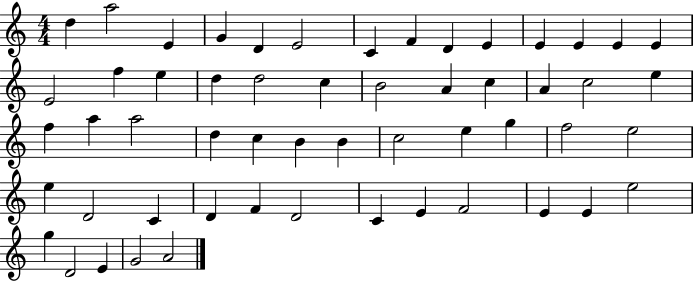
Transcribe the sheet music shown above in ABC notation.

X:1
T:
M:4/4
L:1/8
K:C
d2 a4 E2 | G2 D2 E4 | C2 F2 D2 E2 | E2 E2 E2 E2 |
E4 f2 e2 | d2 d4 c2 | B4 A2 c2 | A2 c4 e2 |
f2 a2 a4 | d2 c2 B2 B2 | c4 e2 g2 | f4 e4 |
e2 D4 C2 | D2 F2 D4 | C2 E2 F4 | E2 E2 e4 |
g2 D4 E2 | G4 A4 |]